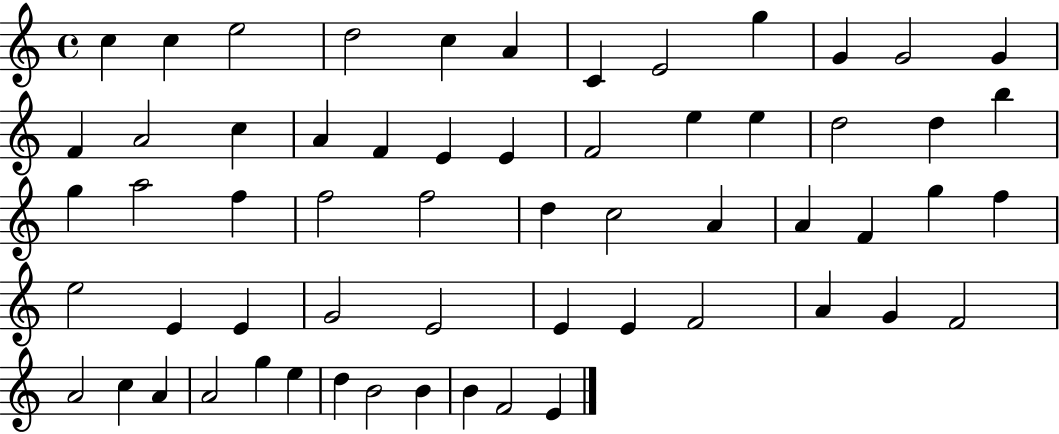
C5/q C5/q E5/h D5/h C5/q A4/q C4/q E4/h G5/q G4/q G4/h G4/q F4/q A4/h C5/q A4/q F4/q E4/q E4/q F4/h E5/q E5/q D5/h D5/q B5/q G5/q A5/h F5/q F5/h F5/h D5/q C5/h A4/q A4/q F4/q G5/q F5/q E5/h E4/q E4/q G4/h E4/h E4/q E4/q F4/h A4/q G4/q F4/h A4/h C5/q A4/q A4/h G5/q E5/q D5/q B4/h B4/q B4/q F4/h E4/q